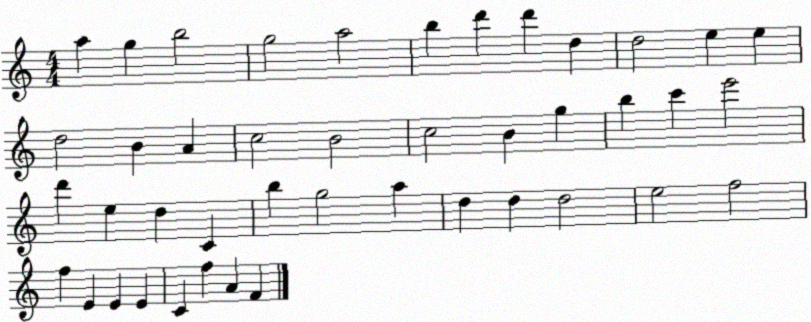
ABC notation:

X:1
T:
M:4/4
L:1/8
K:C
a2 g2 b4 | g4 a4 | b2 d'2 d'2 d2 | d4 e2 e2 |
d4 B2 A2 | c4 B4 | c4 B2 g2 | b2 c'2 e'4 |
d'2 e2 d2 C2 | b2 g4 a2 | d2 d2 d4 | e4 f4 |
f2 E2 E2 E2 | C2 f2 A2 F2 |]